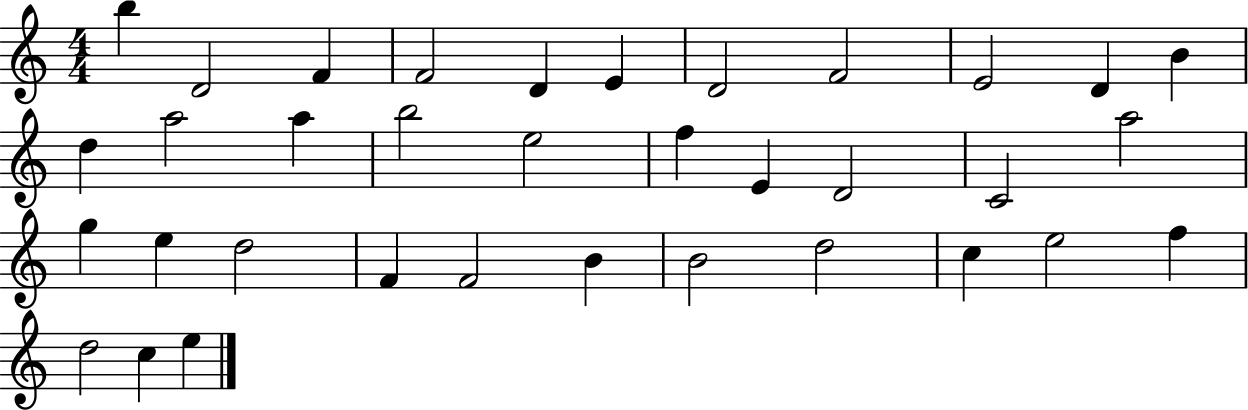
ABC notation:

X:1
T:
M:4/4
L:1/8
K:C
b2 D4 F2 | F4 D2 E2 | D4 F4 | E4 D2 B2 |
d2 a4 a2 | b4 e4 | f2 E2 D4 | C4 a4 |
g2 e2 d4 | F2 F4 B2 | B4 d4 | c2 e4 f2 |
d4 c2 e2 |]